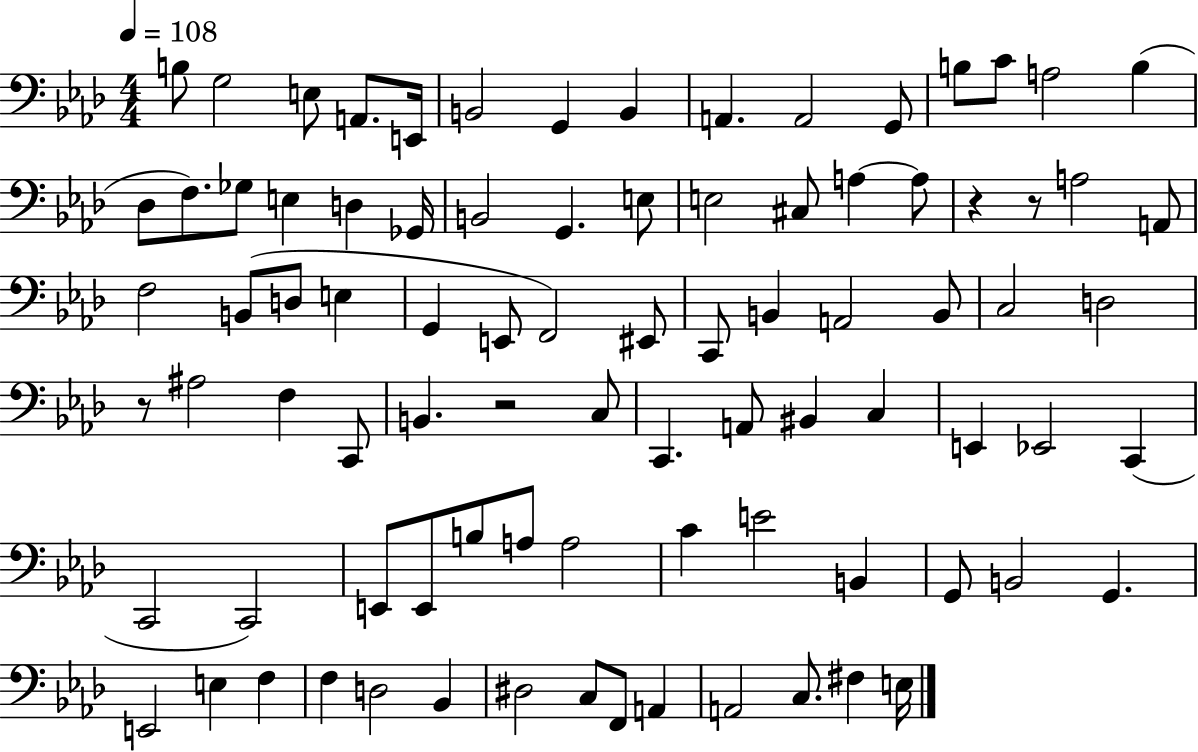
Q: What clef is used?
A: bass